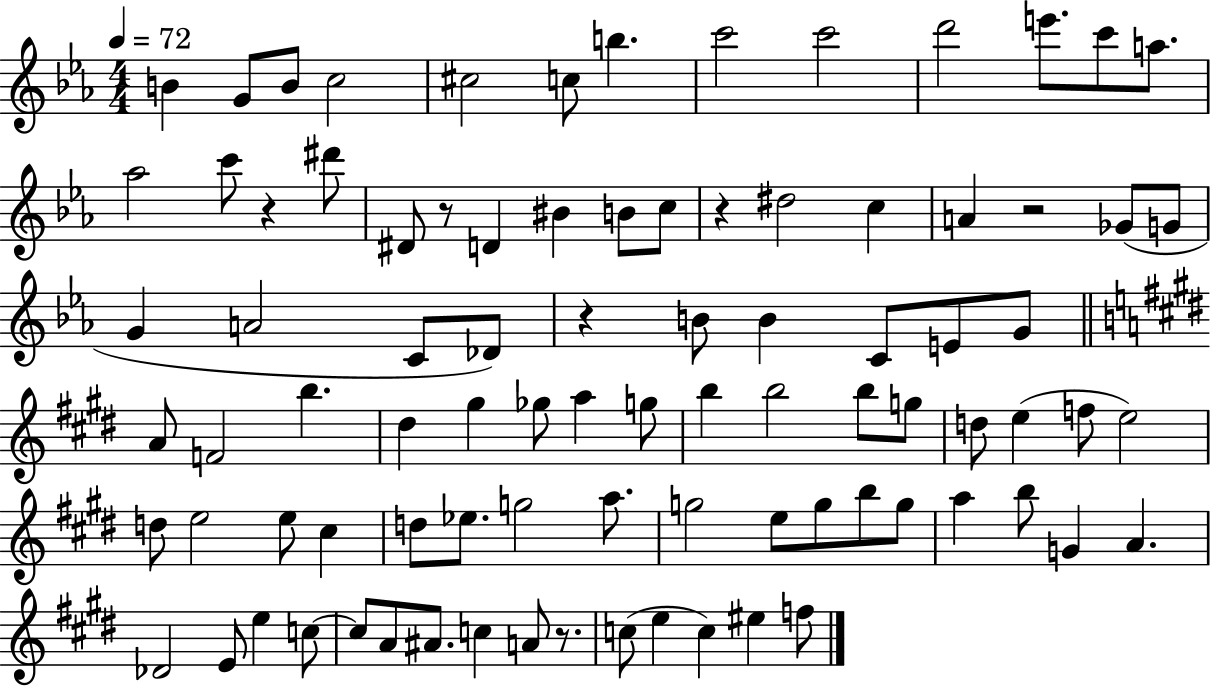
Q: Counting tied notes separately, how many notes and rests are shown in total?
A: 88